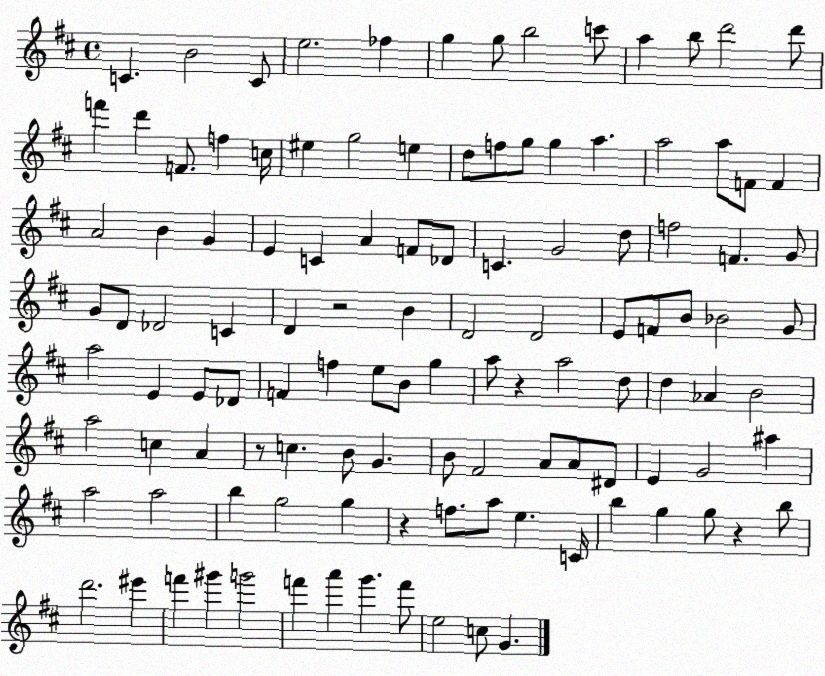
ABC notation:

X:1
T:
M:C
L:1/8
K:D
=C3 B4 =C | e6 _f2 | g2 g b4 =c' | a2 b d'4 d' |
=f'2 d'2 =F3/2 =f2 =c/2 | ^e2 g4 =e2 | d =f g g2 a3 | a4 a =F =F2 |
A4 B2 G2 | E2 =C2 A2 =F _D | =C3 G4 d | =f4 =F3 G |
G D _D4 =C2 | D2 z4 B2 | D4 D4 | E =F B _B4 G |
a4 E2 E _D | =F2 =f2 e B g2 | a z2 a4 d | d2 _A2 B4 |
a4 =c2 A2 | z =c3 B G3 | B F4 A A ^D | E2 G4 ^a2 |
a4 a4 | b2 g4 g2 | z2 =f3/2 a e3 =C/2 | b2 g2 g z2 b |
d'6 ^e'2 | =f'2 ^g'2 =g'4 | =f'2 a'2 g'3 =f' | e4 =c G3 |]